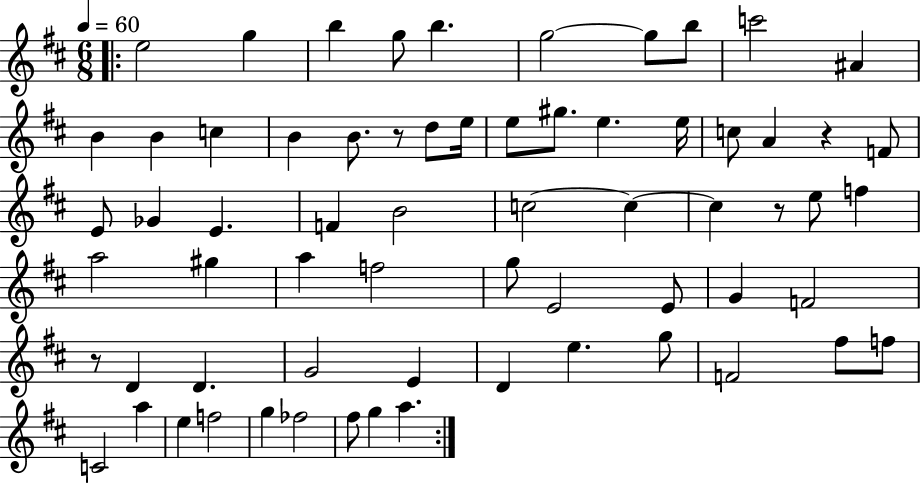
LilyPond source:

{
  \clef treble
  \numericTimeSignature
  \time 6/8
  \key d \major
  \tempo 4 = 60
  \repeat volta 2 { \bar ".|:" e''2 g''4 | b''4 g''8 b''4. | g''2~ g''8 b''8 | c'''2 ais'4 | \break b'4 b'4 c''4 | b'4 b'8. r8 d''8 e''16 | e''8 gis''8. e''4. e''16 | c''8 a'4 r4 f'8 | \break e'8 ges'4 e'4. | f'4 b'2 | c''2~ c''4~ | c''4 r8 e''8 f''4 | \break a''2 gis''4 | a''4 f''2 | g''8 e'2 e'8 | g'4 f'2 | \break r8 d'4 d'4. | g'2 e'4 | d'4 e''4. g''8 | f'2 fis''8 f''8 | \break c'2 a''4 | e''4 f''2 | g''4 fes''2 | fis''8 g''4 a''4. | \break }
}